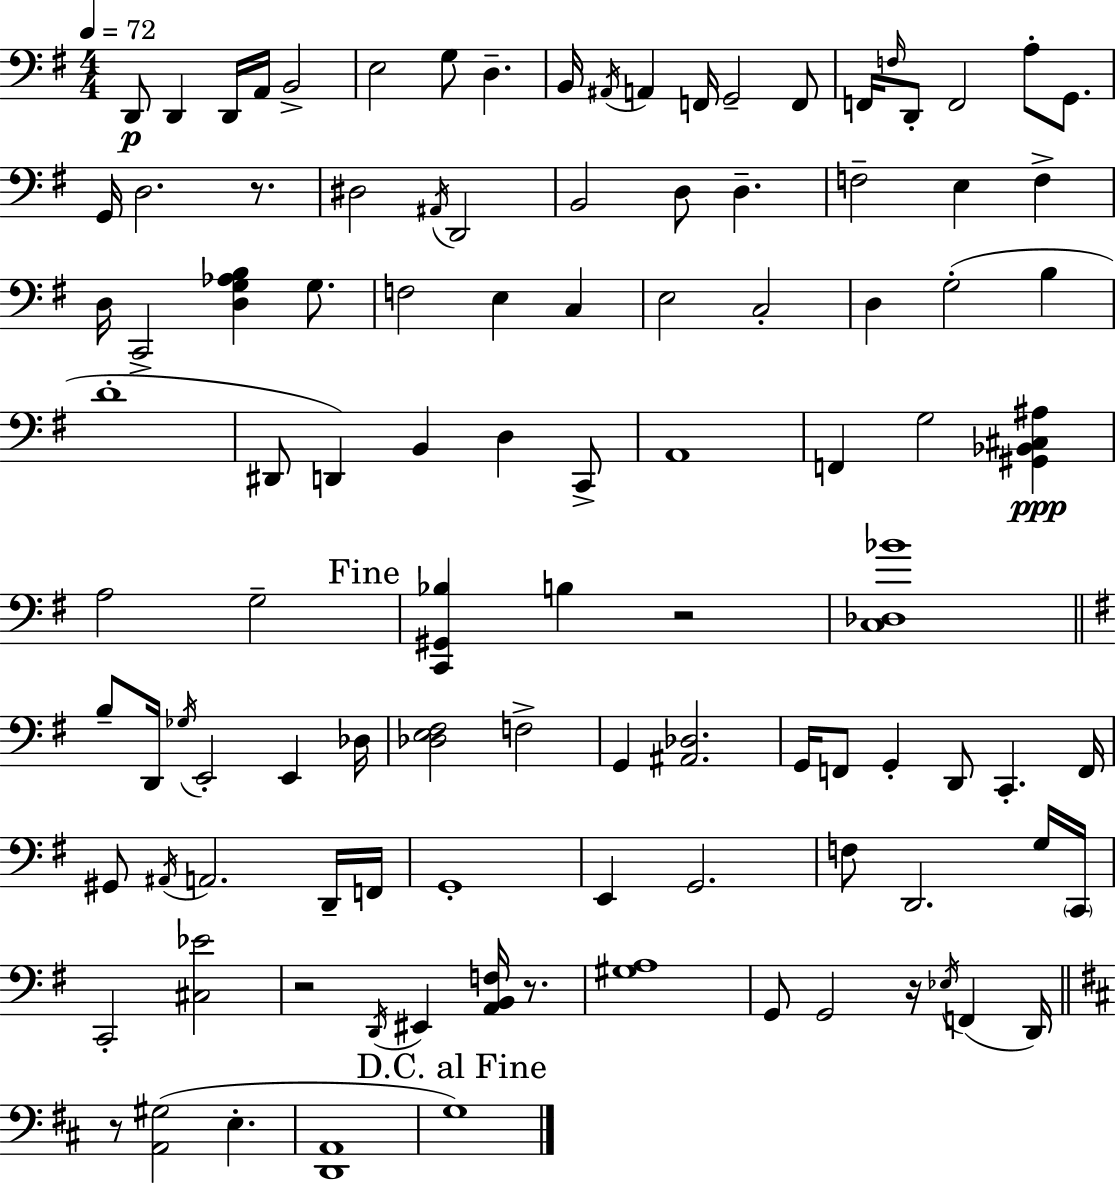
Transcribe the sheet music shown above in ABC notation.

X:1
T:
M:4/4
L:1/8
Q:1/4=72
K:Em clef=bass
!p!D,, D,,2 D,,/2 A,,/2 !accent!B,,4 | E,4 G, !tenuto!D,3 | B,,/2 {/^A,,/2} =A,,2 =F,,/2 !tenuto!G,,4 =F,, | =F,,/2 {=F,/2} .D,, =F,,4 .A, G,,3/2 |
G,,/2 D,6 z3/2 | ^D,4 {/^A,,/2} =D,,4 | B,,4 D, !tenuto!D,3 | !tenuto!=F,4 E,2 !accent!=F,2 |
D,/2 !accent!C,,4 [D,G,_A,B,]2 G,3/2 | =F,4 E,2 C,2 | E,4 .C,4 | D,2 (.G,4 B,2 |
.D8 | ^D,, =D,,2) B,,2 =D,2 !accent!C,, | A,,8 | =F,,2 G,4 !ppp![^G,,_B,,^C,^A,]2 |
A,4 !tenuto!G,4 "^Fine"| [C,,^G,,_B,]2 =B,2 z4 | [C,_D,_B]8 ||
K:G clef=bass
!tenuto!B, D,,/2 {/_G,/2} .E,,4 E,,2 _D,/2 | [_D,E,F,]4 !accent!=F,4 | G,,2 [^A,,_D,]6 | G,,/2 =F,, .G,,2 D,, .C,,3 =F,,/2 |
^G,, {/^A,,/2} =A,,6 !tenuto!D,,/2 =F,,/2 | .G,,8 | E,,2 G,,6 | =F, D,,6 G,/2 C,,/2 |
.C,,4 [^C,_E]4 | z4 {/D,,/2} ^E,,2 [A,,B,,=F,]/2 z3/2 | [^G,A,]8 | G,, G,,4 z/2 {/_E,/2} (=F,,2 D,,/2) ||
K:D clef=bass
z ([A,,^G,]4 .E,3 | [D,,A,,]8 | G,8) "^D.C. al Fine"|]